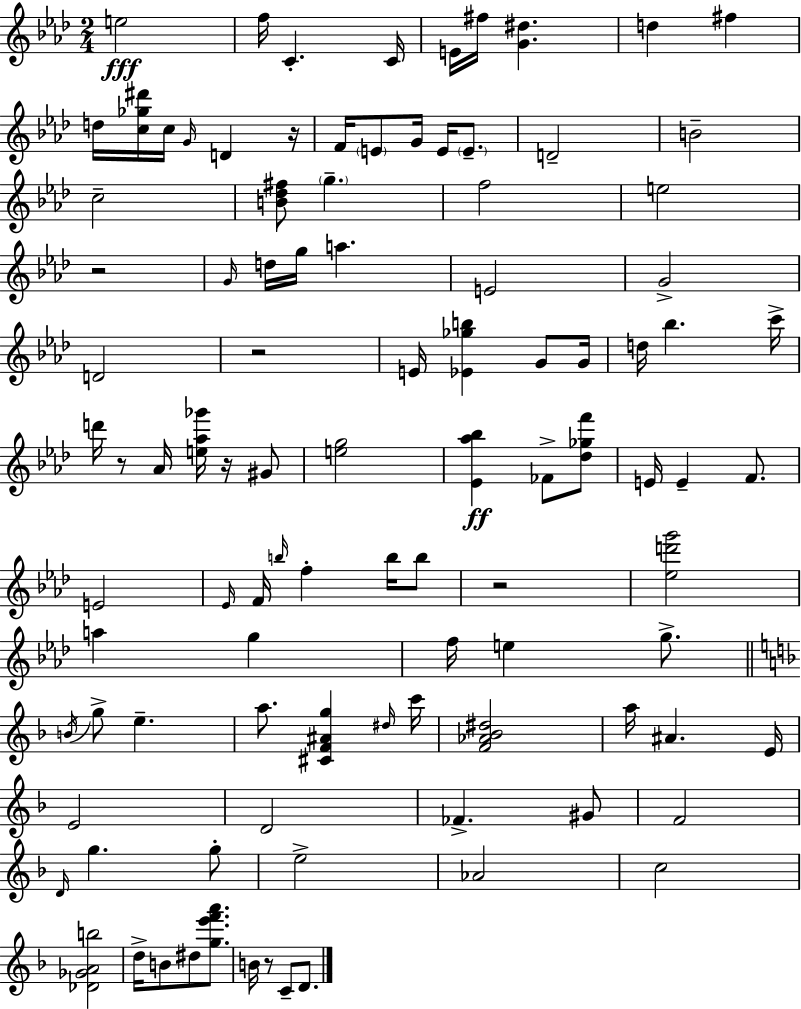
E5/h F5/s C4/q. C4/s E4/s F#5/s [G4,D#5]/q. D5/q F#5/q D5/s [C5,Gb5,D#6]/s C5/s {G4/s} D4/q R/s F4/s E4/e G4/s E4/s E4/e. D4/h B4/h C5/h [B4,Db5,F#5]/e G5/q. F5/h E5/h R/h {G4/s} D5/s G5/s A5/q. E4/h G4/h D4/h R/h E4/s [Eb4,Gb5,B5]/q G4/e G4/s D5/s Bb5/q. C6/s D6/s R/e Ab4/s [E5,Ab5,Gb6]/s R/s G#4/e [E5,G5]/h [Eb4,Ab5,Bb5]/q Fb4/e [Db5,Gb5,F6]/e E4/s E4/q F4/e. E4/h {Eb4/s} F4/s {B5/s} F5/q B5/s B5/e R/h [Eb5,D6,G6]/h A5/q G5/q F5/s E5/q G5/e. {B4/s} G5/e E5/q. A5/e. [C#4,F4,A#4,G5]/q {D#5/s} C6/s [F4,Ab4,Bb4,D#5]/h A5/s A#4/q. E4/s E4/h D4/h Fb4/q. G#4/e F4/h {D4/s} G5/q. G5/e E5/h Ab4/h C5/h [Db4,Gb4,A4,B5]/h D5/s B4/e D#5/e [G5,E6,F6,A6]/e. B4/s R/e C4/e D4/e.